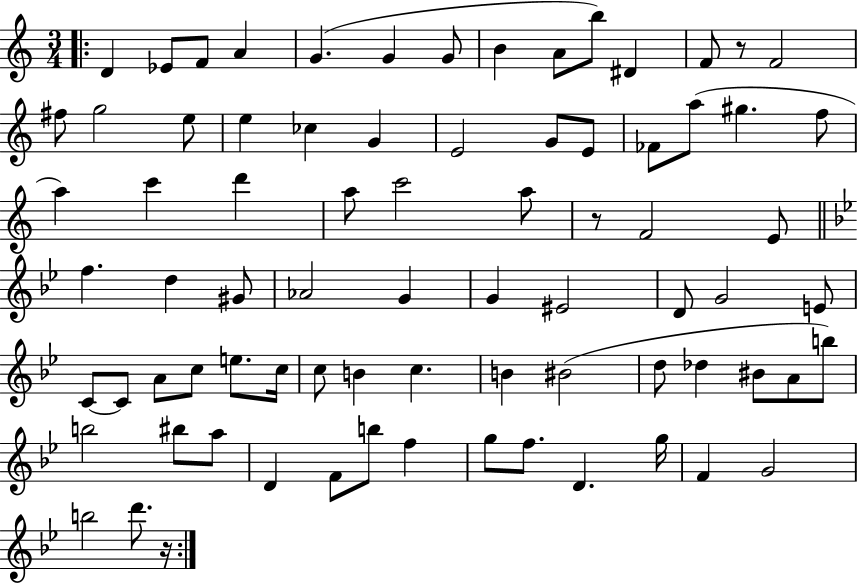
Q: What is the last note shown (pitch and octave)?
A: D6